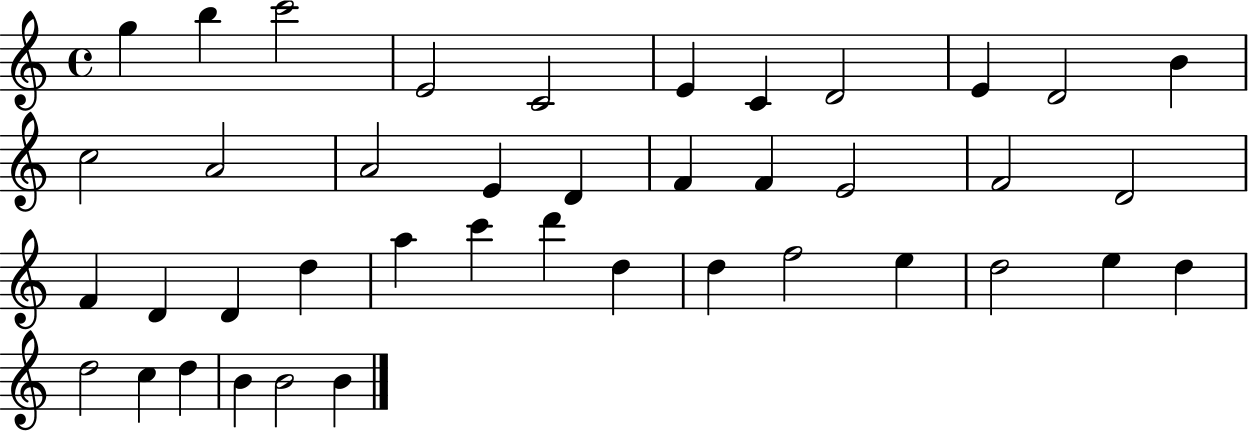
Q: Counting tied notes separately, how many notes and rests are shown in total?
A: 41